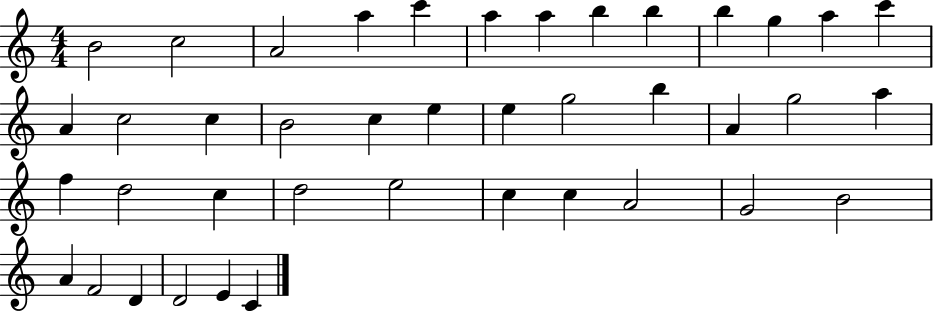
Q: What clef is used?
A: treble